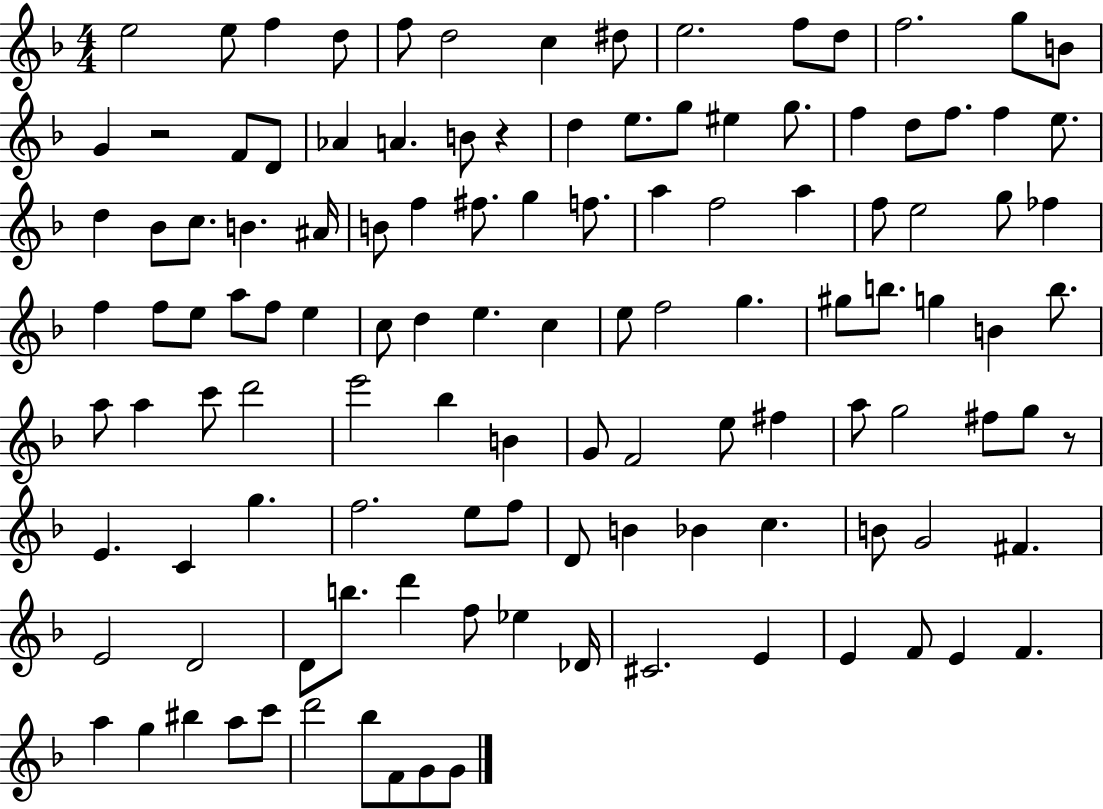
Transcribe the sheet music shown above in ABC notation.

X:1
T:
M:4/4
L:1/8
K:F
e4 e f2 d | f d4 c2 ^d | e6 f d | f6 g =B |
G2 z4 F D | _A2 =A3 =B z2 | d2 e3/2 g ^e2 g3/2 | f2 d f3/2 f2 e3/2 |
d2 B c3/2 =B3 ^A/2 | =B f2 ^f3/2 g2 =f3/2 | a2 f4 a2 | f e4 g _f2 |
f2 f e a f e2 | c d2 e3 c2 | e f4 g3 | ^g =b3/2 =g2 =B2 =b3/2 |
a a2 c' d'4 | e'4 b2 =B2 | G F4 e ^f2 | a g4 ^f g z |
E3 C2 g3 | f6 e f | D =B2 _B2 c3 | =B G4 ^F3 |
E4 D4 | D =b3/2 d'2 f _e2 _D/2 | ^C6 E2 | E2 F E2 F3 |
a2 g2 ^b2 a c' | d'4 b F G G |]